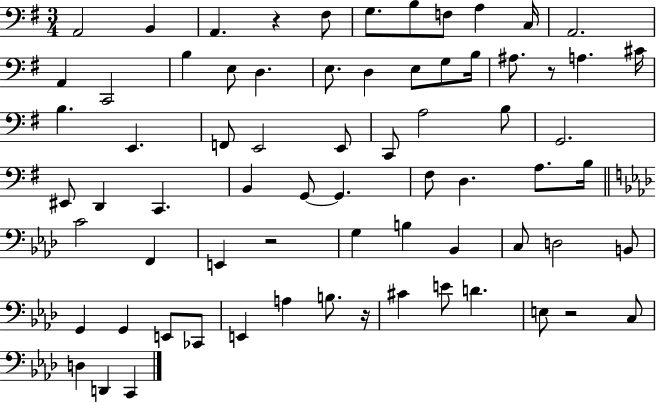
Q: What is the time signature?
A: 3/4